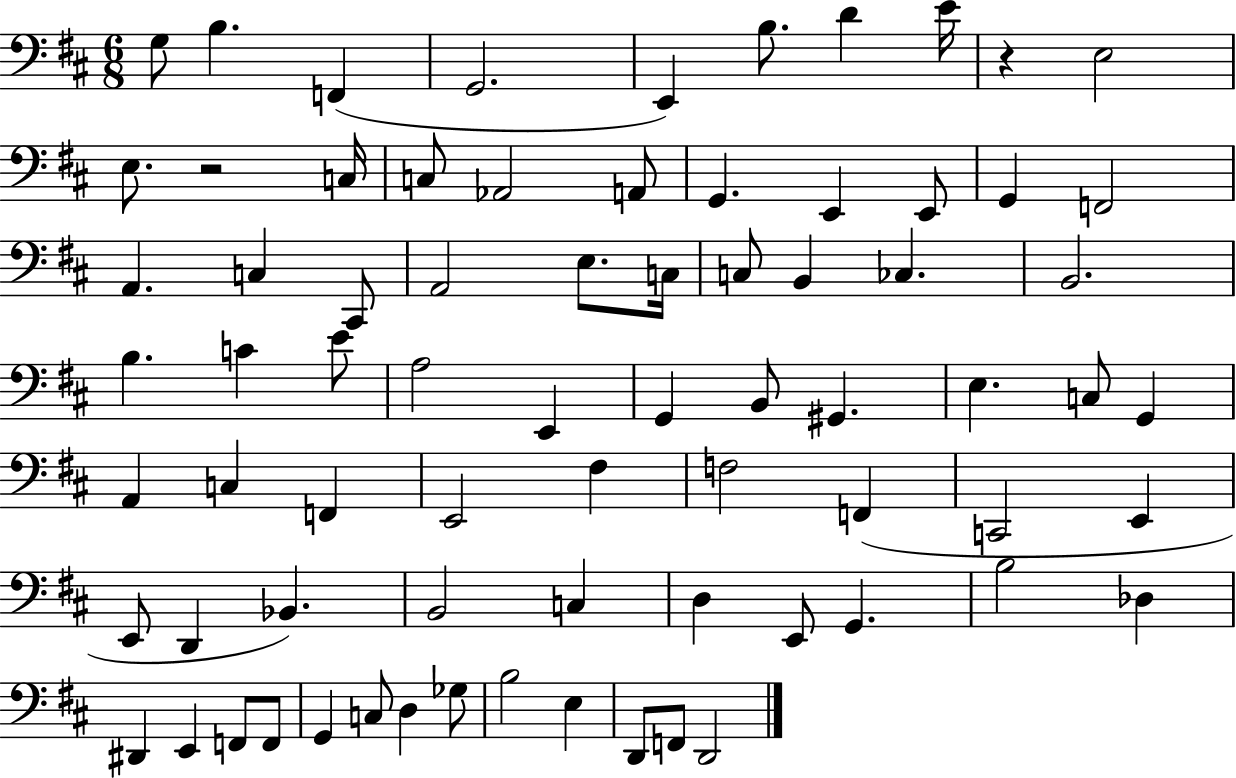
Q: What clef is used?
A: bass